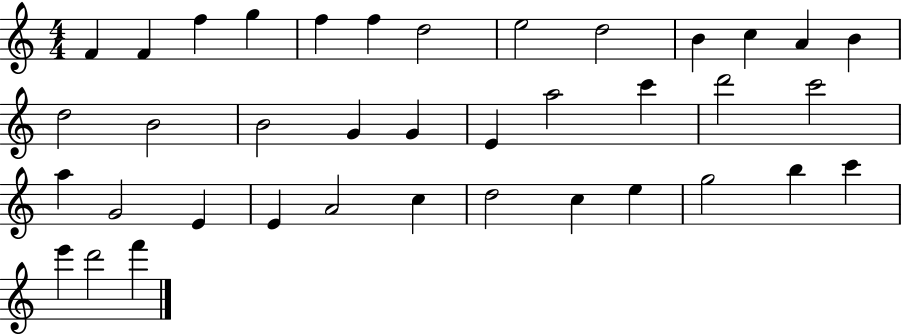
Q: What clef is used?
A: treble